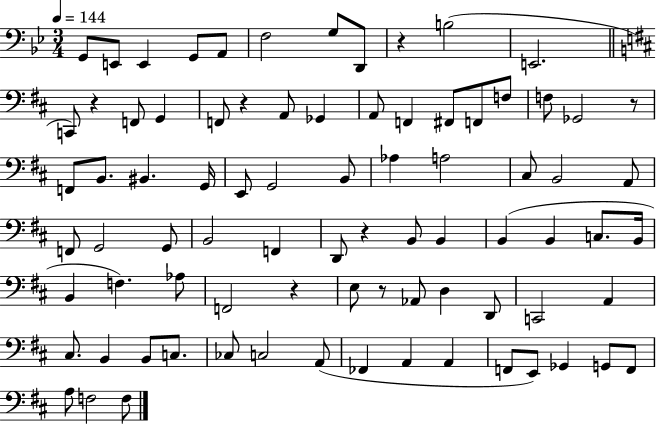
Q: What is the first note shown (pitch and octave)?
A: G2